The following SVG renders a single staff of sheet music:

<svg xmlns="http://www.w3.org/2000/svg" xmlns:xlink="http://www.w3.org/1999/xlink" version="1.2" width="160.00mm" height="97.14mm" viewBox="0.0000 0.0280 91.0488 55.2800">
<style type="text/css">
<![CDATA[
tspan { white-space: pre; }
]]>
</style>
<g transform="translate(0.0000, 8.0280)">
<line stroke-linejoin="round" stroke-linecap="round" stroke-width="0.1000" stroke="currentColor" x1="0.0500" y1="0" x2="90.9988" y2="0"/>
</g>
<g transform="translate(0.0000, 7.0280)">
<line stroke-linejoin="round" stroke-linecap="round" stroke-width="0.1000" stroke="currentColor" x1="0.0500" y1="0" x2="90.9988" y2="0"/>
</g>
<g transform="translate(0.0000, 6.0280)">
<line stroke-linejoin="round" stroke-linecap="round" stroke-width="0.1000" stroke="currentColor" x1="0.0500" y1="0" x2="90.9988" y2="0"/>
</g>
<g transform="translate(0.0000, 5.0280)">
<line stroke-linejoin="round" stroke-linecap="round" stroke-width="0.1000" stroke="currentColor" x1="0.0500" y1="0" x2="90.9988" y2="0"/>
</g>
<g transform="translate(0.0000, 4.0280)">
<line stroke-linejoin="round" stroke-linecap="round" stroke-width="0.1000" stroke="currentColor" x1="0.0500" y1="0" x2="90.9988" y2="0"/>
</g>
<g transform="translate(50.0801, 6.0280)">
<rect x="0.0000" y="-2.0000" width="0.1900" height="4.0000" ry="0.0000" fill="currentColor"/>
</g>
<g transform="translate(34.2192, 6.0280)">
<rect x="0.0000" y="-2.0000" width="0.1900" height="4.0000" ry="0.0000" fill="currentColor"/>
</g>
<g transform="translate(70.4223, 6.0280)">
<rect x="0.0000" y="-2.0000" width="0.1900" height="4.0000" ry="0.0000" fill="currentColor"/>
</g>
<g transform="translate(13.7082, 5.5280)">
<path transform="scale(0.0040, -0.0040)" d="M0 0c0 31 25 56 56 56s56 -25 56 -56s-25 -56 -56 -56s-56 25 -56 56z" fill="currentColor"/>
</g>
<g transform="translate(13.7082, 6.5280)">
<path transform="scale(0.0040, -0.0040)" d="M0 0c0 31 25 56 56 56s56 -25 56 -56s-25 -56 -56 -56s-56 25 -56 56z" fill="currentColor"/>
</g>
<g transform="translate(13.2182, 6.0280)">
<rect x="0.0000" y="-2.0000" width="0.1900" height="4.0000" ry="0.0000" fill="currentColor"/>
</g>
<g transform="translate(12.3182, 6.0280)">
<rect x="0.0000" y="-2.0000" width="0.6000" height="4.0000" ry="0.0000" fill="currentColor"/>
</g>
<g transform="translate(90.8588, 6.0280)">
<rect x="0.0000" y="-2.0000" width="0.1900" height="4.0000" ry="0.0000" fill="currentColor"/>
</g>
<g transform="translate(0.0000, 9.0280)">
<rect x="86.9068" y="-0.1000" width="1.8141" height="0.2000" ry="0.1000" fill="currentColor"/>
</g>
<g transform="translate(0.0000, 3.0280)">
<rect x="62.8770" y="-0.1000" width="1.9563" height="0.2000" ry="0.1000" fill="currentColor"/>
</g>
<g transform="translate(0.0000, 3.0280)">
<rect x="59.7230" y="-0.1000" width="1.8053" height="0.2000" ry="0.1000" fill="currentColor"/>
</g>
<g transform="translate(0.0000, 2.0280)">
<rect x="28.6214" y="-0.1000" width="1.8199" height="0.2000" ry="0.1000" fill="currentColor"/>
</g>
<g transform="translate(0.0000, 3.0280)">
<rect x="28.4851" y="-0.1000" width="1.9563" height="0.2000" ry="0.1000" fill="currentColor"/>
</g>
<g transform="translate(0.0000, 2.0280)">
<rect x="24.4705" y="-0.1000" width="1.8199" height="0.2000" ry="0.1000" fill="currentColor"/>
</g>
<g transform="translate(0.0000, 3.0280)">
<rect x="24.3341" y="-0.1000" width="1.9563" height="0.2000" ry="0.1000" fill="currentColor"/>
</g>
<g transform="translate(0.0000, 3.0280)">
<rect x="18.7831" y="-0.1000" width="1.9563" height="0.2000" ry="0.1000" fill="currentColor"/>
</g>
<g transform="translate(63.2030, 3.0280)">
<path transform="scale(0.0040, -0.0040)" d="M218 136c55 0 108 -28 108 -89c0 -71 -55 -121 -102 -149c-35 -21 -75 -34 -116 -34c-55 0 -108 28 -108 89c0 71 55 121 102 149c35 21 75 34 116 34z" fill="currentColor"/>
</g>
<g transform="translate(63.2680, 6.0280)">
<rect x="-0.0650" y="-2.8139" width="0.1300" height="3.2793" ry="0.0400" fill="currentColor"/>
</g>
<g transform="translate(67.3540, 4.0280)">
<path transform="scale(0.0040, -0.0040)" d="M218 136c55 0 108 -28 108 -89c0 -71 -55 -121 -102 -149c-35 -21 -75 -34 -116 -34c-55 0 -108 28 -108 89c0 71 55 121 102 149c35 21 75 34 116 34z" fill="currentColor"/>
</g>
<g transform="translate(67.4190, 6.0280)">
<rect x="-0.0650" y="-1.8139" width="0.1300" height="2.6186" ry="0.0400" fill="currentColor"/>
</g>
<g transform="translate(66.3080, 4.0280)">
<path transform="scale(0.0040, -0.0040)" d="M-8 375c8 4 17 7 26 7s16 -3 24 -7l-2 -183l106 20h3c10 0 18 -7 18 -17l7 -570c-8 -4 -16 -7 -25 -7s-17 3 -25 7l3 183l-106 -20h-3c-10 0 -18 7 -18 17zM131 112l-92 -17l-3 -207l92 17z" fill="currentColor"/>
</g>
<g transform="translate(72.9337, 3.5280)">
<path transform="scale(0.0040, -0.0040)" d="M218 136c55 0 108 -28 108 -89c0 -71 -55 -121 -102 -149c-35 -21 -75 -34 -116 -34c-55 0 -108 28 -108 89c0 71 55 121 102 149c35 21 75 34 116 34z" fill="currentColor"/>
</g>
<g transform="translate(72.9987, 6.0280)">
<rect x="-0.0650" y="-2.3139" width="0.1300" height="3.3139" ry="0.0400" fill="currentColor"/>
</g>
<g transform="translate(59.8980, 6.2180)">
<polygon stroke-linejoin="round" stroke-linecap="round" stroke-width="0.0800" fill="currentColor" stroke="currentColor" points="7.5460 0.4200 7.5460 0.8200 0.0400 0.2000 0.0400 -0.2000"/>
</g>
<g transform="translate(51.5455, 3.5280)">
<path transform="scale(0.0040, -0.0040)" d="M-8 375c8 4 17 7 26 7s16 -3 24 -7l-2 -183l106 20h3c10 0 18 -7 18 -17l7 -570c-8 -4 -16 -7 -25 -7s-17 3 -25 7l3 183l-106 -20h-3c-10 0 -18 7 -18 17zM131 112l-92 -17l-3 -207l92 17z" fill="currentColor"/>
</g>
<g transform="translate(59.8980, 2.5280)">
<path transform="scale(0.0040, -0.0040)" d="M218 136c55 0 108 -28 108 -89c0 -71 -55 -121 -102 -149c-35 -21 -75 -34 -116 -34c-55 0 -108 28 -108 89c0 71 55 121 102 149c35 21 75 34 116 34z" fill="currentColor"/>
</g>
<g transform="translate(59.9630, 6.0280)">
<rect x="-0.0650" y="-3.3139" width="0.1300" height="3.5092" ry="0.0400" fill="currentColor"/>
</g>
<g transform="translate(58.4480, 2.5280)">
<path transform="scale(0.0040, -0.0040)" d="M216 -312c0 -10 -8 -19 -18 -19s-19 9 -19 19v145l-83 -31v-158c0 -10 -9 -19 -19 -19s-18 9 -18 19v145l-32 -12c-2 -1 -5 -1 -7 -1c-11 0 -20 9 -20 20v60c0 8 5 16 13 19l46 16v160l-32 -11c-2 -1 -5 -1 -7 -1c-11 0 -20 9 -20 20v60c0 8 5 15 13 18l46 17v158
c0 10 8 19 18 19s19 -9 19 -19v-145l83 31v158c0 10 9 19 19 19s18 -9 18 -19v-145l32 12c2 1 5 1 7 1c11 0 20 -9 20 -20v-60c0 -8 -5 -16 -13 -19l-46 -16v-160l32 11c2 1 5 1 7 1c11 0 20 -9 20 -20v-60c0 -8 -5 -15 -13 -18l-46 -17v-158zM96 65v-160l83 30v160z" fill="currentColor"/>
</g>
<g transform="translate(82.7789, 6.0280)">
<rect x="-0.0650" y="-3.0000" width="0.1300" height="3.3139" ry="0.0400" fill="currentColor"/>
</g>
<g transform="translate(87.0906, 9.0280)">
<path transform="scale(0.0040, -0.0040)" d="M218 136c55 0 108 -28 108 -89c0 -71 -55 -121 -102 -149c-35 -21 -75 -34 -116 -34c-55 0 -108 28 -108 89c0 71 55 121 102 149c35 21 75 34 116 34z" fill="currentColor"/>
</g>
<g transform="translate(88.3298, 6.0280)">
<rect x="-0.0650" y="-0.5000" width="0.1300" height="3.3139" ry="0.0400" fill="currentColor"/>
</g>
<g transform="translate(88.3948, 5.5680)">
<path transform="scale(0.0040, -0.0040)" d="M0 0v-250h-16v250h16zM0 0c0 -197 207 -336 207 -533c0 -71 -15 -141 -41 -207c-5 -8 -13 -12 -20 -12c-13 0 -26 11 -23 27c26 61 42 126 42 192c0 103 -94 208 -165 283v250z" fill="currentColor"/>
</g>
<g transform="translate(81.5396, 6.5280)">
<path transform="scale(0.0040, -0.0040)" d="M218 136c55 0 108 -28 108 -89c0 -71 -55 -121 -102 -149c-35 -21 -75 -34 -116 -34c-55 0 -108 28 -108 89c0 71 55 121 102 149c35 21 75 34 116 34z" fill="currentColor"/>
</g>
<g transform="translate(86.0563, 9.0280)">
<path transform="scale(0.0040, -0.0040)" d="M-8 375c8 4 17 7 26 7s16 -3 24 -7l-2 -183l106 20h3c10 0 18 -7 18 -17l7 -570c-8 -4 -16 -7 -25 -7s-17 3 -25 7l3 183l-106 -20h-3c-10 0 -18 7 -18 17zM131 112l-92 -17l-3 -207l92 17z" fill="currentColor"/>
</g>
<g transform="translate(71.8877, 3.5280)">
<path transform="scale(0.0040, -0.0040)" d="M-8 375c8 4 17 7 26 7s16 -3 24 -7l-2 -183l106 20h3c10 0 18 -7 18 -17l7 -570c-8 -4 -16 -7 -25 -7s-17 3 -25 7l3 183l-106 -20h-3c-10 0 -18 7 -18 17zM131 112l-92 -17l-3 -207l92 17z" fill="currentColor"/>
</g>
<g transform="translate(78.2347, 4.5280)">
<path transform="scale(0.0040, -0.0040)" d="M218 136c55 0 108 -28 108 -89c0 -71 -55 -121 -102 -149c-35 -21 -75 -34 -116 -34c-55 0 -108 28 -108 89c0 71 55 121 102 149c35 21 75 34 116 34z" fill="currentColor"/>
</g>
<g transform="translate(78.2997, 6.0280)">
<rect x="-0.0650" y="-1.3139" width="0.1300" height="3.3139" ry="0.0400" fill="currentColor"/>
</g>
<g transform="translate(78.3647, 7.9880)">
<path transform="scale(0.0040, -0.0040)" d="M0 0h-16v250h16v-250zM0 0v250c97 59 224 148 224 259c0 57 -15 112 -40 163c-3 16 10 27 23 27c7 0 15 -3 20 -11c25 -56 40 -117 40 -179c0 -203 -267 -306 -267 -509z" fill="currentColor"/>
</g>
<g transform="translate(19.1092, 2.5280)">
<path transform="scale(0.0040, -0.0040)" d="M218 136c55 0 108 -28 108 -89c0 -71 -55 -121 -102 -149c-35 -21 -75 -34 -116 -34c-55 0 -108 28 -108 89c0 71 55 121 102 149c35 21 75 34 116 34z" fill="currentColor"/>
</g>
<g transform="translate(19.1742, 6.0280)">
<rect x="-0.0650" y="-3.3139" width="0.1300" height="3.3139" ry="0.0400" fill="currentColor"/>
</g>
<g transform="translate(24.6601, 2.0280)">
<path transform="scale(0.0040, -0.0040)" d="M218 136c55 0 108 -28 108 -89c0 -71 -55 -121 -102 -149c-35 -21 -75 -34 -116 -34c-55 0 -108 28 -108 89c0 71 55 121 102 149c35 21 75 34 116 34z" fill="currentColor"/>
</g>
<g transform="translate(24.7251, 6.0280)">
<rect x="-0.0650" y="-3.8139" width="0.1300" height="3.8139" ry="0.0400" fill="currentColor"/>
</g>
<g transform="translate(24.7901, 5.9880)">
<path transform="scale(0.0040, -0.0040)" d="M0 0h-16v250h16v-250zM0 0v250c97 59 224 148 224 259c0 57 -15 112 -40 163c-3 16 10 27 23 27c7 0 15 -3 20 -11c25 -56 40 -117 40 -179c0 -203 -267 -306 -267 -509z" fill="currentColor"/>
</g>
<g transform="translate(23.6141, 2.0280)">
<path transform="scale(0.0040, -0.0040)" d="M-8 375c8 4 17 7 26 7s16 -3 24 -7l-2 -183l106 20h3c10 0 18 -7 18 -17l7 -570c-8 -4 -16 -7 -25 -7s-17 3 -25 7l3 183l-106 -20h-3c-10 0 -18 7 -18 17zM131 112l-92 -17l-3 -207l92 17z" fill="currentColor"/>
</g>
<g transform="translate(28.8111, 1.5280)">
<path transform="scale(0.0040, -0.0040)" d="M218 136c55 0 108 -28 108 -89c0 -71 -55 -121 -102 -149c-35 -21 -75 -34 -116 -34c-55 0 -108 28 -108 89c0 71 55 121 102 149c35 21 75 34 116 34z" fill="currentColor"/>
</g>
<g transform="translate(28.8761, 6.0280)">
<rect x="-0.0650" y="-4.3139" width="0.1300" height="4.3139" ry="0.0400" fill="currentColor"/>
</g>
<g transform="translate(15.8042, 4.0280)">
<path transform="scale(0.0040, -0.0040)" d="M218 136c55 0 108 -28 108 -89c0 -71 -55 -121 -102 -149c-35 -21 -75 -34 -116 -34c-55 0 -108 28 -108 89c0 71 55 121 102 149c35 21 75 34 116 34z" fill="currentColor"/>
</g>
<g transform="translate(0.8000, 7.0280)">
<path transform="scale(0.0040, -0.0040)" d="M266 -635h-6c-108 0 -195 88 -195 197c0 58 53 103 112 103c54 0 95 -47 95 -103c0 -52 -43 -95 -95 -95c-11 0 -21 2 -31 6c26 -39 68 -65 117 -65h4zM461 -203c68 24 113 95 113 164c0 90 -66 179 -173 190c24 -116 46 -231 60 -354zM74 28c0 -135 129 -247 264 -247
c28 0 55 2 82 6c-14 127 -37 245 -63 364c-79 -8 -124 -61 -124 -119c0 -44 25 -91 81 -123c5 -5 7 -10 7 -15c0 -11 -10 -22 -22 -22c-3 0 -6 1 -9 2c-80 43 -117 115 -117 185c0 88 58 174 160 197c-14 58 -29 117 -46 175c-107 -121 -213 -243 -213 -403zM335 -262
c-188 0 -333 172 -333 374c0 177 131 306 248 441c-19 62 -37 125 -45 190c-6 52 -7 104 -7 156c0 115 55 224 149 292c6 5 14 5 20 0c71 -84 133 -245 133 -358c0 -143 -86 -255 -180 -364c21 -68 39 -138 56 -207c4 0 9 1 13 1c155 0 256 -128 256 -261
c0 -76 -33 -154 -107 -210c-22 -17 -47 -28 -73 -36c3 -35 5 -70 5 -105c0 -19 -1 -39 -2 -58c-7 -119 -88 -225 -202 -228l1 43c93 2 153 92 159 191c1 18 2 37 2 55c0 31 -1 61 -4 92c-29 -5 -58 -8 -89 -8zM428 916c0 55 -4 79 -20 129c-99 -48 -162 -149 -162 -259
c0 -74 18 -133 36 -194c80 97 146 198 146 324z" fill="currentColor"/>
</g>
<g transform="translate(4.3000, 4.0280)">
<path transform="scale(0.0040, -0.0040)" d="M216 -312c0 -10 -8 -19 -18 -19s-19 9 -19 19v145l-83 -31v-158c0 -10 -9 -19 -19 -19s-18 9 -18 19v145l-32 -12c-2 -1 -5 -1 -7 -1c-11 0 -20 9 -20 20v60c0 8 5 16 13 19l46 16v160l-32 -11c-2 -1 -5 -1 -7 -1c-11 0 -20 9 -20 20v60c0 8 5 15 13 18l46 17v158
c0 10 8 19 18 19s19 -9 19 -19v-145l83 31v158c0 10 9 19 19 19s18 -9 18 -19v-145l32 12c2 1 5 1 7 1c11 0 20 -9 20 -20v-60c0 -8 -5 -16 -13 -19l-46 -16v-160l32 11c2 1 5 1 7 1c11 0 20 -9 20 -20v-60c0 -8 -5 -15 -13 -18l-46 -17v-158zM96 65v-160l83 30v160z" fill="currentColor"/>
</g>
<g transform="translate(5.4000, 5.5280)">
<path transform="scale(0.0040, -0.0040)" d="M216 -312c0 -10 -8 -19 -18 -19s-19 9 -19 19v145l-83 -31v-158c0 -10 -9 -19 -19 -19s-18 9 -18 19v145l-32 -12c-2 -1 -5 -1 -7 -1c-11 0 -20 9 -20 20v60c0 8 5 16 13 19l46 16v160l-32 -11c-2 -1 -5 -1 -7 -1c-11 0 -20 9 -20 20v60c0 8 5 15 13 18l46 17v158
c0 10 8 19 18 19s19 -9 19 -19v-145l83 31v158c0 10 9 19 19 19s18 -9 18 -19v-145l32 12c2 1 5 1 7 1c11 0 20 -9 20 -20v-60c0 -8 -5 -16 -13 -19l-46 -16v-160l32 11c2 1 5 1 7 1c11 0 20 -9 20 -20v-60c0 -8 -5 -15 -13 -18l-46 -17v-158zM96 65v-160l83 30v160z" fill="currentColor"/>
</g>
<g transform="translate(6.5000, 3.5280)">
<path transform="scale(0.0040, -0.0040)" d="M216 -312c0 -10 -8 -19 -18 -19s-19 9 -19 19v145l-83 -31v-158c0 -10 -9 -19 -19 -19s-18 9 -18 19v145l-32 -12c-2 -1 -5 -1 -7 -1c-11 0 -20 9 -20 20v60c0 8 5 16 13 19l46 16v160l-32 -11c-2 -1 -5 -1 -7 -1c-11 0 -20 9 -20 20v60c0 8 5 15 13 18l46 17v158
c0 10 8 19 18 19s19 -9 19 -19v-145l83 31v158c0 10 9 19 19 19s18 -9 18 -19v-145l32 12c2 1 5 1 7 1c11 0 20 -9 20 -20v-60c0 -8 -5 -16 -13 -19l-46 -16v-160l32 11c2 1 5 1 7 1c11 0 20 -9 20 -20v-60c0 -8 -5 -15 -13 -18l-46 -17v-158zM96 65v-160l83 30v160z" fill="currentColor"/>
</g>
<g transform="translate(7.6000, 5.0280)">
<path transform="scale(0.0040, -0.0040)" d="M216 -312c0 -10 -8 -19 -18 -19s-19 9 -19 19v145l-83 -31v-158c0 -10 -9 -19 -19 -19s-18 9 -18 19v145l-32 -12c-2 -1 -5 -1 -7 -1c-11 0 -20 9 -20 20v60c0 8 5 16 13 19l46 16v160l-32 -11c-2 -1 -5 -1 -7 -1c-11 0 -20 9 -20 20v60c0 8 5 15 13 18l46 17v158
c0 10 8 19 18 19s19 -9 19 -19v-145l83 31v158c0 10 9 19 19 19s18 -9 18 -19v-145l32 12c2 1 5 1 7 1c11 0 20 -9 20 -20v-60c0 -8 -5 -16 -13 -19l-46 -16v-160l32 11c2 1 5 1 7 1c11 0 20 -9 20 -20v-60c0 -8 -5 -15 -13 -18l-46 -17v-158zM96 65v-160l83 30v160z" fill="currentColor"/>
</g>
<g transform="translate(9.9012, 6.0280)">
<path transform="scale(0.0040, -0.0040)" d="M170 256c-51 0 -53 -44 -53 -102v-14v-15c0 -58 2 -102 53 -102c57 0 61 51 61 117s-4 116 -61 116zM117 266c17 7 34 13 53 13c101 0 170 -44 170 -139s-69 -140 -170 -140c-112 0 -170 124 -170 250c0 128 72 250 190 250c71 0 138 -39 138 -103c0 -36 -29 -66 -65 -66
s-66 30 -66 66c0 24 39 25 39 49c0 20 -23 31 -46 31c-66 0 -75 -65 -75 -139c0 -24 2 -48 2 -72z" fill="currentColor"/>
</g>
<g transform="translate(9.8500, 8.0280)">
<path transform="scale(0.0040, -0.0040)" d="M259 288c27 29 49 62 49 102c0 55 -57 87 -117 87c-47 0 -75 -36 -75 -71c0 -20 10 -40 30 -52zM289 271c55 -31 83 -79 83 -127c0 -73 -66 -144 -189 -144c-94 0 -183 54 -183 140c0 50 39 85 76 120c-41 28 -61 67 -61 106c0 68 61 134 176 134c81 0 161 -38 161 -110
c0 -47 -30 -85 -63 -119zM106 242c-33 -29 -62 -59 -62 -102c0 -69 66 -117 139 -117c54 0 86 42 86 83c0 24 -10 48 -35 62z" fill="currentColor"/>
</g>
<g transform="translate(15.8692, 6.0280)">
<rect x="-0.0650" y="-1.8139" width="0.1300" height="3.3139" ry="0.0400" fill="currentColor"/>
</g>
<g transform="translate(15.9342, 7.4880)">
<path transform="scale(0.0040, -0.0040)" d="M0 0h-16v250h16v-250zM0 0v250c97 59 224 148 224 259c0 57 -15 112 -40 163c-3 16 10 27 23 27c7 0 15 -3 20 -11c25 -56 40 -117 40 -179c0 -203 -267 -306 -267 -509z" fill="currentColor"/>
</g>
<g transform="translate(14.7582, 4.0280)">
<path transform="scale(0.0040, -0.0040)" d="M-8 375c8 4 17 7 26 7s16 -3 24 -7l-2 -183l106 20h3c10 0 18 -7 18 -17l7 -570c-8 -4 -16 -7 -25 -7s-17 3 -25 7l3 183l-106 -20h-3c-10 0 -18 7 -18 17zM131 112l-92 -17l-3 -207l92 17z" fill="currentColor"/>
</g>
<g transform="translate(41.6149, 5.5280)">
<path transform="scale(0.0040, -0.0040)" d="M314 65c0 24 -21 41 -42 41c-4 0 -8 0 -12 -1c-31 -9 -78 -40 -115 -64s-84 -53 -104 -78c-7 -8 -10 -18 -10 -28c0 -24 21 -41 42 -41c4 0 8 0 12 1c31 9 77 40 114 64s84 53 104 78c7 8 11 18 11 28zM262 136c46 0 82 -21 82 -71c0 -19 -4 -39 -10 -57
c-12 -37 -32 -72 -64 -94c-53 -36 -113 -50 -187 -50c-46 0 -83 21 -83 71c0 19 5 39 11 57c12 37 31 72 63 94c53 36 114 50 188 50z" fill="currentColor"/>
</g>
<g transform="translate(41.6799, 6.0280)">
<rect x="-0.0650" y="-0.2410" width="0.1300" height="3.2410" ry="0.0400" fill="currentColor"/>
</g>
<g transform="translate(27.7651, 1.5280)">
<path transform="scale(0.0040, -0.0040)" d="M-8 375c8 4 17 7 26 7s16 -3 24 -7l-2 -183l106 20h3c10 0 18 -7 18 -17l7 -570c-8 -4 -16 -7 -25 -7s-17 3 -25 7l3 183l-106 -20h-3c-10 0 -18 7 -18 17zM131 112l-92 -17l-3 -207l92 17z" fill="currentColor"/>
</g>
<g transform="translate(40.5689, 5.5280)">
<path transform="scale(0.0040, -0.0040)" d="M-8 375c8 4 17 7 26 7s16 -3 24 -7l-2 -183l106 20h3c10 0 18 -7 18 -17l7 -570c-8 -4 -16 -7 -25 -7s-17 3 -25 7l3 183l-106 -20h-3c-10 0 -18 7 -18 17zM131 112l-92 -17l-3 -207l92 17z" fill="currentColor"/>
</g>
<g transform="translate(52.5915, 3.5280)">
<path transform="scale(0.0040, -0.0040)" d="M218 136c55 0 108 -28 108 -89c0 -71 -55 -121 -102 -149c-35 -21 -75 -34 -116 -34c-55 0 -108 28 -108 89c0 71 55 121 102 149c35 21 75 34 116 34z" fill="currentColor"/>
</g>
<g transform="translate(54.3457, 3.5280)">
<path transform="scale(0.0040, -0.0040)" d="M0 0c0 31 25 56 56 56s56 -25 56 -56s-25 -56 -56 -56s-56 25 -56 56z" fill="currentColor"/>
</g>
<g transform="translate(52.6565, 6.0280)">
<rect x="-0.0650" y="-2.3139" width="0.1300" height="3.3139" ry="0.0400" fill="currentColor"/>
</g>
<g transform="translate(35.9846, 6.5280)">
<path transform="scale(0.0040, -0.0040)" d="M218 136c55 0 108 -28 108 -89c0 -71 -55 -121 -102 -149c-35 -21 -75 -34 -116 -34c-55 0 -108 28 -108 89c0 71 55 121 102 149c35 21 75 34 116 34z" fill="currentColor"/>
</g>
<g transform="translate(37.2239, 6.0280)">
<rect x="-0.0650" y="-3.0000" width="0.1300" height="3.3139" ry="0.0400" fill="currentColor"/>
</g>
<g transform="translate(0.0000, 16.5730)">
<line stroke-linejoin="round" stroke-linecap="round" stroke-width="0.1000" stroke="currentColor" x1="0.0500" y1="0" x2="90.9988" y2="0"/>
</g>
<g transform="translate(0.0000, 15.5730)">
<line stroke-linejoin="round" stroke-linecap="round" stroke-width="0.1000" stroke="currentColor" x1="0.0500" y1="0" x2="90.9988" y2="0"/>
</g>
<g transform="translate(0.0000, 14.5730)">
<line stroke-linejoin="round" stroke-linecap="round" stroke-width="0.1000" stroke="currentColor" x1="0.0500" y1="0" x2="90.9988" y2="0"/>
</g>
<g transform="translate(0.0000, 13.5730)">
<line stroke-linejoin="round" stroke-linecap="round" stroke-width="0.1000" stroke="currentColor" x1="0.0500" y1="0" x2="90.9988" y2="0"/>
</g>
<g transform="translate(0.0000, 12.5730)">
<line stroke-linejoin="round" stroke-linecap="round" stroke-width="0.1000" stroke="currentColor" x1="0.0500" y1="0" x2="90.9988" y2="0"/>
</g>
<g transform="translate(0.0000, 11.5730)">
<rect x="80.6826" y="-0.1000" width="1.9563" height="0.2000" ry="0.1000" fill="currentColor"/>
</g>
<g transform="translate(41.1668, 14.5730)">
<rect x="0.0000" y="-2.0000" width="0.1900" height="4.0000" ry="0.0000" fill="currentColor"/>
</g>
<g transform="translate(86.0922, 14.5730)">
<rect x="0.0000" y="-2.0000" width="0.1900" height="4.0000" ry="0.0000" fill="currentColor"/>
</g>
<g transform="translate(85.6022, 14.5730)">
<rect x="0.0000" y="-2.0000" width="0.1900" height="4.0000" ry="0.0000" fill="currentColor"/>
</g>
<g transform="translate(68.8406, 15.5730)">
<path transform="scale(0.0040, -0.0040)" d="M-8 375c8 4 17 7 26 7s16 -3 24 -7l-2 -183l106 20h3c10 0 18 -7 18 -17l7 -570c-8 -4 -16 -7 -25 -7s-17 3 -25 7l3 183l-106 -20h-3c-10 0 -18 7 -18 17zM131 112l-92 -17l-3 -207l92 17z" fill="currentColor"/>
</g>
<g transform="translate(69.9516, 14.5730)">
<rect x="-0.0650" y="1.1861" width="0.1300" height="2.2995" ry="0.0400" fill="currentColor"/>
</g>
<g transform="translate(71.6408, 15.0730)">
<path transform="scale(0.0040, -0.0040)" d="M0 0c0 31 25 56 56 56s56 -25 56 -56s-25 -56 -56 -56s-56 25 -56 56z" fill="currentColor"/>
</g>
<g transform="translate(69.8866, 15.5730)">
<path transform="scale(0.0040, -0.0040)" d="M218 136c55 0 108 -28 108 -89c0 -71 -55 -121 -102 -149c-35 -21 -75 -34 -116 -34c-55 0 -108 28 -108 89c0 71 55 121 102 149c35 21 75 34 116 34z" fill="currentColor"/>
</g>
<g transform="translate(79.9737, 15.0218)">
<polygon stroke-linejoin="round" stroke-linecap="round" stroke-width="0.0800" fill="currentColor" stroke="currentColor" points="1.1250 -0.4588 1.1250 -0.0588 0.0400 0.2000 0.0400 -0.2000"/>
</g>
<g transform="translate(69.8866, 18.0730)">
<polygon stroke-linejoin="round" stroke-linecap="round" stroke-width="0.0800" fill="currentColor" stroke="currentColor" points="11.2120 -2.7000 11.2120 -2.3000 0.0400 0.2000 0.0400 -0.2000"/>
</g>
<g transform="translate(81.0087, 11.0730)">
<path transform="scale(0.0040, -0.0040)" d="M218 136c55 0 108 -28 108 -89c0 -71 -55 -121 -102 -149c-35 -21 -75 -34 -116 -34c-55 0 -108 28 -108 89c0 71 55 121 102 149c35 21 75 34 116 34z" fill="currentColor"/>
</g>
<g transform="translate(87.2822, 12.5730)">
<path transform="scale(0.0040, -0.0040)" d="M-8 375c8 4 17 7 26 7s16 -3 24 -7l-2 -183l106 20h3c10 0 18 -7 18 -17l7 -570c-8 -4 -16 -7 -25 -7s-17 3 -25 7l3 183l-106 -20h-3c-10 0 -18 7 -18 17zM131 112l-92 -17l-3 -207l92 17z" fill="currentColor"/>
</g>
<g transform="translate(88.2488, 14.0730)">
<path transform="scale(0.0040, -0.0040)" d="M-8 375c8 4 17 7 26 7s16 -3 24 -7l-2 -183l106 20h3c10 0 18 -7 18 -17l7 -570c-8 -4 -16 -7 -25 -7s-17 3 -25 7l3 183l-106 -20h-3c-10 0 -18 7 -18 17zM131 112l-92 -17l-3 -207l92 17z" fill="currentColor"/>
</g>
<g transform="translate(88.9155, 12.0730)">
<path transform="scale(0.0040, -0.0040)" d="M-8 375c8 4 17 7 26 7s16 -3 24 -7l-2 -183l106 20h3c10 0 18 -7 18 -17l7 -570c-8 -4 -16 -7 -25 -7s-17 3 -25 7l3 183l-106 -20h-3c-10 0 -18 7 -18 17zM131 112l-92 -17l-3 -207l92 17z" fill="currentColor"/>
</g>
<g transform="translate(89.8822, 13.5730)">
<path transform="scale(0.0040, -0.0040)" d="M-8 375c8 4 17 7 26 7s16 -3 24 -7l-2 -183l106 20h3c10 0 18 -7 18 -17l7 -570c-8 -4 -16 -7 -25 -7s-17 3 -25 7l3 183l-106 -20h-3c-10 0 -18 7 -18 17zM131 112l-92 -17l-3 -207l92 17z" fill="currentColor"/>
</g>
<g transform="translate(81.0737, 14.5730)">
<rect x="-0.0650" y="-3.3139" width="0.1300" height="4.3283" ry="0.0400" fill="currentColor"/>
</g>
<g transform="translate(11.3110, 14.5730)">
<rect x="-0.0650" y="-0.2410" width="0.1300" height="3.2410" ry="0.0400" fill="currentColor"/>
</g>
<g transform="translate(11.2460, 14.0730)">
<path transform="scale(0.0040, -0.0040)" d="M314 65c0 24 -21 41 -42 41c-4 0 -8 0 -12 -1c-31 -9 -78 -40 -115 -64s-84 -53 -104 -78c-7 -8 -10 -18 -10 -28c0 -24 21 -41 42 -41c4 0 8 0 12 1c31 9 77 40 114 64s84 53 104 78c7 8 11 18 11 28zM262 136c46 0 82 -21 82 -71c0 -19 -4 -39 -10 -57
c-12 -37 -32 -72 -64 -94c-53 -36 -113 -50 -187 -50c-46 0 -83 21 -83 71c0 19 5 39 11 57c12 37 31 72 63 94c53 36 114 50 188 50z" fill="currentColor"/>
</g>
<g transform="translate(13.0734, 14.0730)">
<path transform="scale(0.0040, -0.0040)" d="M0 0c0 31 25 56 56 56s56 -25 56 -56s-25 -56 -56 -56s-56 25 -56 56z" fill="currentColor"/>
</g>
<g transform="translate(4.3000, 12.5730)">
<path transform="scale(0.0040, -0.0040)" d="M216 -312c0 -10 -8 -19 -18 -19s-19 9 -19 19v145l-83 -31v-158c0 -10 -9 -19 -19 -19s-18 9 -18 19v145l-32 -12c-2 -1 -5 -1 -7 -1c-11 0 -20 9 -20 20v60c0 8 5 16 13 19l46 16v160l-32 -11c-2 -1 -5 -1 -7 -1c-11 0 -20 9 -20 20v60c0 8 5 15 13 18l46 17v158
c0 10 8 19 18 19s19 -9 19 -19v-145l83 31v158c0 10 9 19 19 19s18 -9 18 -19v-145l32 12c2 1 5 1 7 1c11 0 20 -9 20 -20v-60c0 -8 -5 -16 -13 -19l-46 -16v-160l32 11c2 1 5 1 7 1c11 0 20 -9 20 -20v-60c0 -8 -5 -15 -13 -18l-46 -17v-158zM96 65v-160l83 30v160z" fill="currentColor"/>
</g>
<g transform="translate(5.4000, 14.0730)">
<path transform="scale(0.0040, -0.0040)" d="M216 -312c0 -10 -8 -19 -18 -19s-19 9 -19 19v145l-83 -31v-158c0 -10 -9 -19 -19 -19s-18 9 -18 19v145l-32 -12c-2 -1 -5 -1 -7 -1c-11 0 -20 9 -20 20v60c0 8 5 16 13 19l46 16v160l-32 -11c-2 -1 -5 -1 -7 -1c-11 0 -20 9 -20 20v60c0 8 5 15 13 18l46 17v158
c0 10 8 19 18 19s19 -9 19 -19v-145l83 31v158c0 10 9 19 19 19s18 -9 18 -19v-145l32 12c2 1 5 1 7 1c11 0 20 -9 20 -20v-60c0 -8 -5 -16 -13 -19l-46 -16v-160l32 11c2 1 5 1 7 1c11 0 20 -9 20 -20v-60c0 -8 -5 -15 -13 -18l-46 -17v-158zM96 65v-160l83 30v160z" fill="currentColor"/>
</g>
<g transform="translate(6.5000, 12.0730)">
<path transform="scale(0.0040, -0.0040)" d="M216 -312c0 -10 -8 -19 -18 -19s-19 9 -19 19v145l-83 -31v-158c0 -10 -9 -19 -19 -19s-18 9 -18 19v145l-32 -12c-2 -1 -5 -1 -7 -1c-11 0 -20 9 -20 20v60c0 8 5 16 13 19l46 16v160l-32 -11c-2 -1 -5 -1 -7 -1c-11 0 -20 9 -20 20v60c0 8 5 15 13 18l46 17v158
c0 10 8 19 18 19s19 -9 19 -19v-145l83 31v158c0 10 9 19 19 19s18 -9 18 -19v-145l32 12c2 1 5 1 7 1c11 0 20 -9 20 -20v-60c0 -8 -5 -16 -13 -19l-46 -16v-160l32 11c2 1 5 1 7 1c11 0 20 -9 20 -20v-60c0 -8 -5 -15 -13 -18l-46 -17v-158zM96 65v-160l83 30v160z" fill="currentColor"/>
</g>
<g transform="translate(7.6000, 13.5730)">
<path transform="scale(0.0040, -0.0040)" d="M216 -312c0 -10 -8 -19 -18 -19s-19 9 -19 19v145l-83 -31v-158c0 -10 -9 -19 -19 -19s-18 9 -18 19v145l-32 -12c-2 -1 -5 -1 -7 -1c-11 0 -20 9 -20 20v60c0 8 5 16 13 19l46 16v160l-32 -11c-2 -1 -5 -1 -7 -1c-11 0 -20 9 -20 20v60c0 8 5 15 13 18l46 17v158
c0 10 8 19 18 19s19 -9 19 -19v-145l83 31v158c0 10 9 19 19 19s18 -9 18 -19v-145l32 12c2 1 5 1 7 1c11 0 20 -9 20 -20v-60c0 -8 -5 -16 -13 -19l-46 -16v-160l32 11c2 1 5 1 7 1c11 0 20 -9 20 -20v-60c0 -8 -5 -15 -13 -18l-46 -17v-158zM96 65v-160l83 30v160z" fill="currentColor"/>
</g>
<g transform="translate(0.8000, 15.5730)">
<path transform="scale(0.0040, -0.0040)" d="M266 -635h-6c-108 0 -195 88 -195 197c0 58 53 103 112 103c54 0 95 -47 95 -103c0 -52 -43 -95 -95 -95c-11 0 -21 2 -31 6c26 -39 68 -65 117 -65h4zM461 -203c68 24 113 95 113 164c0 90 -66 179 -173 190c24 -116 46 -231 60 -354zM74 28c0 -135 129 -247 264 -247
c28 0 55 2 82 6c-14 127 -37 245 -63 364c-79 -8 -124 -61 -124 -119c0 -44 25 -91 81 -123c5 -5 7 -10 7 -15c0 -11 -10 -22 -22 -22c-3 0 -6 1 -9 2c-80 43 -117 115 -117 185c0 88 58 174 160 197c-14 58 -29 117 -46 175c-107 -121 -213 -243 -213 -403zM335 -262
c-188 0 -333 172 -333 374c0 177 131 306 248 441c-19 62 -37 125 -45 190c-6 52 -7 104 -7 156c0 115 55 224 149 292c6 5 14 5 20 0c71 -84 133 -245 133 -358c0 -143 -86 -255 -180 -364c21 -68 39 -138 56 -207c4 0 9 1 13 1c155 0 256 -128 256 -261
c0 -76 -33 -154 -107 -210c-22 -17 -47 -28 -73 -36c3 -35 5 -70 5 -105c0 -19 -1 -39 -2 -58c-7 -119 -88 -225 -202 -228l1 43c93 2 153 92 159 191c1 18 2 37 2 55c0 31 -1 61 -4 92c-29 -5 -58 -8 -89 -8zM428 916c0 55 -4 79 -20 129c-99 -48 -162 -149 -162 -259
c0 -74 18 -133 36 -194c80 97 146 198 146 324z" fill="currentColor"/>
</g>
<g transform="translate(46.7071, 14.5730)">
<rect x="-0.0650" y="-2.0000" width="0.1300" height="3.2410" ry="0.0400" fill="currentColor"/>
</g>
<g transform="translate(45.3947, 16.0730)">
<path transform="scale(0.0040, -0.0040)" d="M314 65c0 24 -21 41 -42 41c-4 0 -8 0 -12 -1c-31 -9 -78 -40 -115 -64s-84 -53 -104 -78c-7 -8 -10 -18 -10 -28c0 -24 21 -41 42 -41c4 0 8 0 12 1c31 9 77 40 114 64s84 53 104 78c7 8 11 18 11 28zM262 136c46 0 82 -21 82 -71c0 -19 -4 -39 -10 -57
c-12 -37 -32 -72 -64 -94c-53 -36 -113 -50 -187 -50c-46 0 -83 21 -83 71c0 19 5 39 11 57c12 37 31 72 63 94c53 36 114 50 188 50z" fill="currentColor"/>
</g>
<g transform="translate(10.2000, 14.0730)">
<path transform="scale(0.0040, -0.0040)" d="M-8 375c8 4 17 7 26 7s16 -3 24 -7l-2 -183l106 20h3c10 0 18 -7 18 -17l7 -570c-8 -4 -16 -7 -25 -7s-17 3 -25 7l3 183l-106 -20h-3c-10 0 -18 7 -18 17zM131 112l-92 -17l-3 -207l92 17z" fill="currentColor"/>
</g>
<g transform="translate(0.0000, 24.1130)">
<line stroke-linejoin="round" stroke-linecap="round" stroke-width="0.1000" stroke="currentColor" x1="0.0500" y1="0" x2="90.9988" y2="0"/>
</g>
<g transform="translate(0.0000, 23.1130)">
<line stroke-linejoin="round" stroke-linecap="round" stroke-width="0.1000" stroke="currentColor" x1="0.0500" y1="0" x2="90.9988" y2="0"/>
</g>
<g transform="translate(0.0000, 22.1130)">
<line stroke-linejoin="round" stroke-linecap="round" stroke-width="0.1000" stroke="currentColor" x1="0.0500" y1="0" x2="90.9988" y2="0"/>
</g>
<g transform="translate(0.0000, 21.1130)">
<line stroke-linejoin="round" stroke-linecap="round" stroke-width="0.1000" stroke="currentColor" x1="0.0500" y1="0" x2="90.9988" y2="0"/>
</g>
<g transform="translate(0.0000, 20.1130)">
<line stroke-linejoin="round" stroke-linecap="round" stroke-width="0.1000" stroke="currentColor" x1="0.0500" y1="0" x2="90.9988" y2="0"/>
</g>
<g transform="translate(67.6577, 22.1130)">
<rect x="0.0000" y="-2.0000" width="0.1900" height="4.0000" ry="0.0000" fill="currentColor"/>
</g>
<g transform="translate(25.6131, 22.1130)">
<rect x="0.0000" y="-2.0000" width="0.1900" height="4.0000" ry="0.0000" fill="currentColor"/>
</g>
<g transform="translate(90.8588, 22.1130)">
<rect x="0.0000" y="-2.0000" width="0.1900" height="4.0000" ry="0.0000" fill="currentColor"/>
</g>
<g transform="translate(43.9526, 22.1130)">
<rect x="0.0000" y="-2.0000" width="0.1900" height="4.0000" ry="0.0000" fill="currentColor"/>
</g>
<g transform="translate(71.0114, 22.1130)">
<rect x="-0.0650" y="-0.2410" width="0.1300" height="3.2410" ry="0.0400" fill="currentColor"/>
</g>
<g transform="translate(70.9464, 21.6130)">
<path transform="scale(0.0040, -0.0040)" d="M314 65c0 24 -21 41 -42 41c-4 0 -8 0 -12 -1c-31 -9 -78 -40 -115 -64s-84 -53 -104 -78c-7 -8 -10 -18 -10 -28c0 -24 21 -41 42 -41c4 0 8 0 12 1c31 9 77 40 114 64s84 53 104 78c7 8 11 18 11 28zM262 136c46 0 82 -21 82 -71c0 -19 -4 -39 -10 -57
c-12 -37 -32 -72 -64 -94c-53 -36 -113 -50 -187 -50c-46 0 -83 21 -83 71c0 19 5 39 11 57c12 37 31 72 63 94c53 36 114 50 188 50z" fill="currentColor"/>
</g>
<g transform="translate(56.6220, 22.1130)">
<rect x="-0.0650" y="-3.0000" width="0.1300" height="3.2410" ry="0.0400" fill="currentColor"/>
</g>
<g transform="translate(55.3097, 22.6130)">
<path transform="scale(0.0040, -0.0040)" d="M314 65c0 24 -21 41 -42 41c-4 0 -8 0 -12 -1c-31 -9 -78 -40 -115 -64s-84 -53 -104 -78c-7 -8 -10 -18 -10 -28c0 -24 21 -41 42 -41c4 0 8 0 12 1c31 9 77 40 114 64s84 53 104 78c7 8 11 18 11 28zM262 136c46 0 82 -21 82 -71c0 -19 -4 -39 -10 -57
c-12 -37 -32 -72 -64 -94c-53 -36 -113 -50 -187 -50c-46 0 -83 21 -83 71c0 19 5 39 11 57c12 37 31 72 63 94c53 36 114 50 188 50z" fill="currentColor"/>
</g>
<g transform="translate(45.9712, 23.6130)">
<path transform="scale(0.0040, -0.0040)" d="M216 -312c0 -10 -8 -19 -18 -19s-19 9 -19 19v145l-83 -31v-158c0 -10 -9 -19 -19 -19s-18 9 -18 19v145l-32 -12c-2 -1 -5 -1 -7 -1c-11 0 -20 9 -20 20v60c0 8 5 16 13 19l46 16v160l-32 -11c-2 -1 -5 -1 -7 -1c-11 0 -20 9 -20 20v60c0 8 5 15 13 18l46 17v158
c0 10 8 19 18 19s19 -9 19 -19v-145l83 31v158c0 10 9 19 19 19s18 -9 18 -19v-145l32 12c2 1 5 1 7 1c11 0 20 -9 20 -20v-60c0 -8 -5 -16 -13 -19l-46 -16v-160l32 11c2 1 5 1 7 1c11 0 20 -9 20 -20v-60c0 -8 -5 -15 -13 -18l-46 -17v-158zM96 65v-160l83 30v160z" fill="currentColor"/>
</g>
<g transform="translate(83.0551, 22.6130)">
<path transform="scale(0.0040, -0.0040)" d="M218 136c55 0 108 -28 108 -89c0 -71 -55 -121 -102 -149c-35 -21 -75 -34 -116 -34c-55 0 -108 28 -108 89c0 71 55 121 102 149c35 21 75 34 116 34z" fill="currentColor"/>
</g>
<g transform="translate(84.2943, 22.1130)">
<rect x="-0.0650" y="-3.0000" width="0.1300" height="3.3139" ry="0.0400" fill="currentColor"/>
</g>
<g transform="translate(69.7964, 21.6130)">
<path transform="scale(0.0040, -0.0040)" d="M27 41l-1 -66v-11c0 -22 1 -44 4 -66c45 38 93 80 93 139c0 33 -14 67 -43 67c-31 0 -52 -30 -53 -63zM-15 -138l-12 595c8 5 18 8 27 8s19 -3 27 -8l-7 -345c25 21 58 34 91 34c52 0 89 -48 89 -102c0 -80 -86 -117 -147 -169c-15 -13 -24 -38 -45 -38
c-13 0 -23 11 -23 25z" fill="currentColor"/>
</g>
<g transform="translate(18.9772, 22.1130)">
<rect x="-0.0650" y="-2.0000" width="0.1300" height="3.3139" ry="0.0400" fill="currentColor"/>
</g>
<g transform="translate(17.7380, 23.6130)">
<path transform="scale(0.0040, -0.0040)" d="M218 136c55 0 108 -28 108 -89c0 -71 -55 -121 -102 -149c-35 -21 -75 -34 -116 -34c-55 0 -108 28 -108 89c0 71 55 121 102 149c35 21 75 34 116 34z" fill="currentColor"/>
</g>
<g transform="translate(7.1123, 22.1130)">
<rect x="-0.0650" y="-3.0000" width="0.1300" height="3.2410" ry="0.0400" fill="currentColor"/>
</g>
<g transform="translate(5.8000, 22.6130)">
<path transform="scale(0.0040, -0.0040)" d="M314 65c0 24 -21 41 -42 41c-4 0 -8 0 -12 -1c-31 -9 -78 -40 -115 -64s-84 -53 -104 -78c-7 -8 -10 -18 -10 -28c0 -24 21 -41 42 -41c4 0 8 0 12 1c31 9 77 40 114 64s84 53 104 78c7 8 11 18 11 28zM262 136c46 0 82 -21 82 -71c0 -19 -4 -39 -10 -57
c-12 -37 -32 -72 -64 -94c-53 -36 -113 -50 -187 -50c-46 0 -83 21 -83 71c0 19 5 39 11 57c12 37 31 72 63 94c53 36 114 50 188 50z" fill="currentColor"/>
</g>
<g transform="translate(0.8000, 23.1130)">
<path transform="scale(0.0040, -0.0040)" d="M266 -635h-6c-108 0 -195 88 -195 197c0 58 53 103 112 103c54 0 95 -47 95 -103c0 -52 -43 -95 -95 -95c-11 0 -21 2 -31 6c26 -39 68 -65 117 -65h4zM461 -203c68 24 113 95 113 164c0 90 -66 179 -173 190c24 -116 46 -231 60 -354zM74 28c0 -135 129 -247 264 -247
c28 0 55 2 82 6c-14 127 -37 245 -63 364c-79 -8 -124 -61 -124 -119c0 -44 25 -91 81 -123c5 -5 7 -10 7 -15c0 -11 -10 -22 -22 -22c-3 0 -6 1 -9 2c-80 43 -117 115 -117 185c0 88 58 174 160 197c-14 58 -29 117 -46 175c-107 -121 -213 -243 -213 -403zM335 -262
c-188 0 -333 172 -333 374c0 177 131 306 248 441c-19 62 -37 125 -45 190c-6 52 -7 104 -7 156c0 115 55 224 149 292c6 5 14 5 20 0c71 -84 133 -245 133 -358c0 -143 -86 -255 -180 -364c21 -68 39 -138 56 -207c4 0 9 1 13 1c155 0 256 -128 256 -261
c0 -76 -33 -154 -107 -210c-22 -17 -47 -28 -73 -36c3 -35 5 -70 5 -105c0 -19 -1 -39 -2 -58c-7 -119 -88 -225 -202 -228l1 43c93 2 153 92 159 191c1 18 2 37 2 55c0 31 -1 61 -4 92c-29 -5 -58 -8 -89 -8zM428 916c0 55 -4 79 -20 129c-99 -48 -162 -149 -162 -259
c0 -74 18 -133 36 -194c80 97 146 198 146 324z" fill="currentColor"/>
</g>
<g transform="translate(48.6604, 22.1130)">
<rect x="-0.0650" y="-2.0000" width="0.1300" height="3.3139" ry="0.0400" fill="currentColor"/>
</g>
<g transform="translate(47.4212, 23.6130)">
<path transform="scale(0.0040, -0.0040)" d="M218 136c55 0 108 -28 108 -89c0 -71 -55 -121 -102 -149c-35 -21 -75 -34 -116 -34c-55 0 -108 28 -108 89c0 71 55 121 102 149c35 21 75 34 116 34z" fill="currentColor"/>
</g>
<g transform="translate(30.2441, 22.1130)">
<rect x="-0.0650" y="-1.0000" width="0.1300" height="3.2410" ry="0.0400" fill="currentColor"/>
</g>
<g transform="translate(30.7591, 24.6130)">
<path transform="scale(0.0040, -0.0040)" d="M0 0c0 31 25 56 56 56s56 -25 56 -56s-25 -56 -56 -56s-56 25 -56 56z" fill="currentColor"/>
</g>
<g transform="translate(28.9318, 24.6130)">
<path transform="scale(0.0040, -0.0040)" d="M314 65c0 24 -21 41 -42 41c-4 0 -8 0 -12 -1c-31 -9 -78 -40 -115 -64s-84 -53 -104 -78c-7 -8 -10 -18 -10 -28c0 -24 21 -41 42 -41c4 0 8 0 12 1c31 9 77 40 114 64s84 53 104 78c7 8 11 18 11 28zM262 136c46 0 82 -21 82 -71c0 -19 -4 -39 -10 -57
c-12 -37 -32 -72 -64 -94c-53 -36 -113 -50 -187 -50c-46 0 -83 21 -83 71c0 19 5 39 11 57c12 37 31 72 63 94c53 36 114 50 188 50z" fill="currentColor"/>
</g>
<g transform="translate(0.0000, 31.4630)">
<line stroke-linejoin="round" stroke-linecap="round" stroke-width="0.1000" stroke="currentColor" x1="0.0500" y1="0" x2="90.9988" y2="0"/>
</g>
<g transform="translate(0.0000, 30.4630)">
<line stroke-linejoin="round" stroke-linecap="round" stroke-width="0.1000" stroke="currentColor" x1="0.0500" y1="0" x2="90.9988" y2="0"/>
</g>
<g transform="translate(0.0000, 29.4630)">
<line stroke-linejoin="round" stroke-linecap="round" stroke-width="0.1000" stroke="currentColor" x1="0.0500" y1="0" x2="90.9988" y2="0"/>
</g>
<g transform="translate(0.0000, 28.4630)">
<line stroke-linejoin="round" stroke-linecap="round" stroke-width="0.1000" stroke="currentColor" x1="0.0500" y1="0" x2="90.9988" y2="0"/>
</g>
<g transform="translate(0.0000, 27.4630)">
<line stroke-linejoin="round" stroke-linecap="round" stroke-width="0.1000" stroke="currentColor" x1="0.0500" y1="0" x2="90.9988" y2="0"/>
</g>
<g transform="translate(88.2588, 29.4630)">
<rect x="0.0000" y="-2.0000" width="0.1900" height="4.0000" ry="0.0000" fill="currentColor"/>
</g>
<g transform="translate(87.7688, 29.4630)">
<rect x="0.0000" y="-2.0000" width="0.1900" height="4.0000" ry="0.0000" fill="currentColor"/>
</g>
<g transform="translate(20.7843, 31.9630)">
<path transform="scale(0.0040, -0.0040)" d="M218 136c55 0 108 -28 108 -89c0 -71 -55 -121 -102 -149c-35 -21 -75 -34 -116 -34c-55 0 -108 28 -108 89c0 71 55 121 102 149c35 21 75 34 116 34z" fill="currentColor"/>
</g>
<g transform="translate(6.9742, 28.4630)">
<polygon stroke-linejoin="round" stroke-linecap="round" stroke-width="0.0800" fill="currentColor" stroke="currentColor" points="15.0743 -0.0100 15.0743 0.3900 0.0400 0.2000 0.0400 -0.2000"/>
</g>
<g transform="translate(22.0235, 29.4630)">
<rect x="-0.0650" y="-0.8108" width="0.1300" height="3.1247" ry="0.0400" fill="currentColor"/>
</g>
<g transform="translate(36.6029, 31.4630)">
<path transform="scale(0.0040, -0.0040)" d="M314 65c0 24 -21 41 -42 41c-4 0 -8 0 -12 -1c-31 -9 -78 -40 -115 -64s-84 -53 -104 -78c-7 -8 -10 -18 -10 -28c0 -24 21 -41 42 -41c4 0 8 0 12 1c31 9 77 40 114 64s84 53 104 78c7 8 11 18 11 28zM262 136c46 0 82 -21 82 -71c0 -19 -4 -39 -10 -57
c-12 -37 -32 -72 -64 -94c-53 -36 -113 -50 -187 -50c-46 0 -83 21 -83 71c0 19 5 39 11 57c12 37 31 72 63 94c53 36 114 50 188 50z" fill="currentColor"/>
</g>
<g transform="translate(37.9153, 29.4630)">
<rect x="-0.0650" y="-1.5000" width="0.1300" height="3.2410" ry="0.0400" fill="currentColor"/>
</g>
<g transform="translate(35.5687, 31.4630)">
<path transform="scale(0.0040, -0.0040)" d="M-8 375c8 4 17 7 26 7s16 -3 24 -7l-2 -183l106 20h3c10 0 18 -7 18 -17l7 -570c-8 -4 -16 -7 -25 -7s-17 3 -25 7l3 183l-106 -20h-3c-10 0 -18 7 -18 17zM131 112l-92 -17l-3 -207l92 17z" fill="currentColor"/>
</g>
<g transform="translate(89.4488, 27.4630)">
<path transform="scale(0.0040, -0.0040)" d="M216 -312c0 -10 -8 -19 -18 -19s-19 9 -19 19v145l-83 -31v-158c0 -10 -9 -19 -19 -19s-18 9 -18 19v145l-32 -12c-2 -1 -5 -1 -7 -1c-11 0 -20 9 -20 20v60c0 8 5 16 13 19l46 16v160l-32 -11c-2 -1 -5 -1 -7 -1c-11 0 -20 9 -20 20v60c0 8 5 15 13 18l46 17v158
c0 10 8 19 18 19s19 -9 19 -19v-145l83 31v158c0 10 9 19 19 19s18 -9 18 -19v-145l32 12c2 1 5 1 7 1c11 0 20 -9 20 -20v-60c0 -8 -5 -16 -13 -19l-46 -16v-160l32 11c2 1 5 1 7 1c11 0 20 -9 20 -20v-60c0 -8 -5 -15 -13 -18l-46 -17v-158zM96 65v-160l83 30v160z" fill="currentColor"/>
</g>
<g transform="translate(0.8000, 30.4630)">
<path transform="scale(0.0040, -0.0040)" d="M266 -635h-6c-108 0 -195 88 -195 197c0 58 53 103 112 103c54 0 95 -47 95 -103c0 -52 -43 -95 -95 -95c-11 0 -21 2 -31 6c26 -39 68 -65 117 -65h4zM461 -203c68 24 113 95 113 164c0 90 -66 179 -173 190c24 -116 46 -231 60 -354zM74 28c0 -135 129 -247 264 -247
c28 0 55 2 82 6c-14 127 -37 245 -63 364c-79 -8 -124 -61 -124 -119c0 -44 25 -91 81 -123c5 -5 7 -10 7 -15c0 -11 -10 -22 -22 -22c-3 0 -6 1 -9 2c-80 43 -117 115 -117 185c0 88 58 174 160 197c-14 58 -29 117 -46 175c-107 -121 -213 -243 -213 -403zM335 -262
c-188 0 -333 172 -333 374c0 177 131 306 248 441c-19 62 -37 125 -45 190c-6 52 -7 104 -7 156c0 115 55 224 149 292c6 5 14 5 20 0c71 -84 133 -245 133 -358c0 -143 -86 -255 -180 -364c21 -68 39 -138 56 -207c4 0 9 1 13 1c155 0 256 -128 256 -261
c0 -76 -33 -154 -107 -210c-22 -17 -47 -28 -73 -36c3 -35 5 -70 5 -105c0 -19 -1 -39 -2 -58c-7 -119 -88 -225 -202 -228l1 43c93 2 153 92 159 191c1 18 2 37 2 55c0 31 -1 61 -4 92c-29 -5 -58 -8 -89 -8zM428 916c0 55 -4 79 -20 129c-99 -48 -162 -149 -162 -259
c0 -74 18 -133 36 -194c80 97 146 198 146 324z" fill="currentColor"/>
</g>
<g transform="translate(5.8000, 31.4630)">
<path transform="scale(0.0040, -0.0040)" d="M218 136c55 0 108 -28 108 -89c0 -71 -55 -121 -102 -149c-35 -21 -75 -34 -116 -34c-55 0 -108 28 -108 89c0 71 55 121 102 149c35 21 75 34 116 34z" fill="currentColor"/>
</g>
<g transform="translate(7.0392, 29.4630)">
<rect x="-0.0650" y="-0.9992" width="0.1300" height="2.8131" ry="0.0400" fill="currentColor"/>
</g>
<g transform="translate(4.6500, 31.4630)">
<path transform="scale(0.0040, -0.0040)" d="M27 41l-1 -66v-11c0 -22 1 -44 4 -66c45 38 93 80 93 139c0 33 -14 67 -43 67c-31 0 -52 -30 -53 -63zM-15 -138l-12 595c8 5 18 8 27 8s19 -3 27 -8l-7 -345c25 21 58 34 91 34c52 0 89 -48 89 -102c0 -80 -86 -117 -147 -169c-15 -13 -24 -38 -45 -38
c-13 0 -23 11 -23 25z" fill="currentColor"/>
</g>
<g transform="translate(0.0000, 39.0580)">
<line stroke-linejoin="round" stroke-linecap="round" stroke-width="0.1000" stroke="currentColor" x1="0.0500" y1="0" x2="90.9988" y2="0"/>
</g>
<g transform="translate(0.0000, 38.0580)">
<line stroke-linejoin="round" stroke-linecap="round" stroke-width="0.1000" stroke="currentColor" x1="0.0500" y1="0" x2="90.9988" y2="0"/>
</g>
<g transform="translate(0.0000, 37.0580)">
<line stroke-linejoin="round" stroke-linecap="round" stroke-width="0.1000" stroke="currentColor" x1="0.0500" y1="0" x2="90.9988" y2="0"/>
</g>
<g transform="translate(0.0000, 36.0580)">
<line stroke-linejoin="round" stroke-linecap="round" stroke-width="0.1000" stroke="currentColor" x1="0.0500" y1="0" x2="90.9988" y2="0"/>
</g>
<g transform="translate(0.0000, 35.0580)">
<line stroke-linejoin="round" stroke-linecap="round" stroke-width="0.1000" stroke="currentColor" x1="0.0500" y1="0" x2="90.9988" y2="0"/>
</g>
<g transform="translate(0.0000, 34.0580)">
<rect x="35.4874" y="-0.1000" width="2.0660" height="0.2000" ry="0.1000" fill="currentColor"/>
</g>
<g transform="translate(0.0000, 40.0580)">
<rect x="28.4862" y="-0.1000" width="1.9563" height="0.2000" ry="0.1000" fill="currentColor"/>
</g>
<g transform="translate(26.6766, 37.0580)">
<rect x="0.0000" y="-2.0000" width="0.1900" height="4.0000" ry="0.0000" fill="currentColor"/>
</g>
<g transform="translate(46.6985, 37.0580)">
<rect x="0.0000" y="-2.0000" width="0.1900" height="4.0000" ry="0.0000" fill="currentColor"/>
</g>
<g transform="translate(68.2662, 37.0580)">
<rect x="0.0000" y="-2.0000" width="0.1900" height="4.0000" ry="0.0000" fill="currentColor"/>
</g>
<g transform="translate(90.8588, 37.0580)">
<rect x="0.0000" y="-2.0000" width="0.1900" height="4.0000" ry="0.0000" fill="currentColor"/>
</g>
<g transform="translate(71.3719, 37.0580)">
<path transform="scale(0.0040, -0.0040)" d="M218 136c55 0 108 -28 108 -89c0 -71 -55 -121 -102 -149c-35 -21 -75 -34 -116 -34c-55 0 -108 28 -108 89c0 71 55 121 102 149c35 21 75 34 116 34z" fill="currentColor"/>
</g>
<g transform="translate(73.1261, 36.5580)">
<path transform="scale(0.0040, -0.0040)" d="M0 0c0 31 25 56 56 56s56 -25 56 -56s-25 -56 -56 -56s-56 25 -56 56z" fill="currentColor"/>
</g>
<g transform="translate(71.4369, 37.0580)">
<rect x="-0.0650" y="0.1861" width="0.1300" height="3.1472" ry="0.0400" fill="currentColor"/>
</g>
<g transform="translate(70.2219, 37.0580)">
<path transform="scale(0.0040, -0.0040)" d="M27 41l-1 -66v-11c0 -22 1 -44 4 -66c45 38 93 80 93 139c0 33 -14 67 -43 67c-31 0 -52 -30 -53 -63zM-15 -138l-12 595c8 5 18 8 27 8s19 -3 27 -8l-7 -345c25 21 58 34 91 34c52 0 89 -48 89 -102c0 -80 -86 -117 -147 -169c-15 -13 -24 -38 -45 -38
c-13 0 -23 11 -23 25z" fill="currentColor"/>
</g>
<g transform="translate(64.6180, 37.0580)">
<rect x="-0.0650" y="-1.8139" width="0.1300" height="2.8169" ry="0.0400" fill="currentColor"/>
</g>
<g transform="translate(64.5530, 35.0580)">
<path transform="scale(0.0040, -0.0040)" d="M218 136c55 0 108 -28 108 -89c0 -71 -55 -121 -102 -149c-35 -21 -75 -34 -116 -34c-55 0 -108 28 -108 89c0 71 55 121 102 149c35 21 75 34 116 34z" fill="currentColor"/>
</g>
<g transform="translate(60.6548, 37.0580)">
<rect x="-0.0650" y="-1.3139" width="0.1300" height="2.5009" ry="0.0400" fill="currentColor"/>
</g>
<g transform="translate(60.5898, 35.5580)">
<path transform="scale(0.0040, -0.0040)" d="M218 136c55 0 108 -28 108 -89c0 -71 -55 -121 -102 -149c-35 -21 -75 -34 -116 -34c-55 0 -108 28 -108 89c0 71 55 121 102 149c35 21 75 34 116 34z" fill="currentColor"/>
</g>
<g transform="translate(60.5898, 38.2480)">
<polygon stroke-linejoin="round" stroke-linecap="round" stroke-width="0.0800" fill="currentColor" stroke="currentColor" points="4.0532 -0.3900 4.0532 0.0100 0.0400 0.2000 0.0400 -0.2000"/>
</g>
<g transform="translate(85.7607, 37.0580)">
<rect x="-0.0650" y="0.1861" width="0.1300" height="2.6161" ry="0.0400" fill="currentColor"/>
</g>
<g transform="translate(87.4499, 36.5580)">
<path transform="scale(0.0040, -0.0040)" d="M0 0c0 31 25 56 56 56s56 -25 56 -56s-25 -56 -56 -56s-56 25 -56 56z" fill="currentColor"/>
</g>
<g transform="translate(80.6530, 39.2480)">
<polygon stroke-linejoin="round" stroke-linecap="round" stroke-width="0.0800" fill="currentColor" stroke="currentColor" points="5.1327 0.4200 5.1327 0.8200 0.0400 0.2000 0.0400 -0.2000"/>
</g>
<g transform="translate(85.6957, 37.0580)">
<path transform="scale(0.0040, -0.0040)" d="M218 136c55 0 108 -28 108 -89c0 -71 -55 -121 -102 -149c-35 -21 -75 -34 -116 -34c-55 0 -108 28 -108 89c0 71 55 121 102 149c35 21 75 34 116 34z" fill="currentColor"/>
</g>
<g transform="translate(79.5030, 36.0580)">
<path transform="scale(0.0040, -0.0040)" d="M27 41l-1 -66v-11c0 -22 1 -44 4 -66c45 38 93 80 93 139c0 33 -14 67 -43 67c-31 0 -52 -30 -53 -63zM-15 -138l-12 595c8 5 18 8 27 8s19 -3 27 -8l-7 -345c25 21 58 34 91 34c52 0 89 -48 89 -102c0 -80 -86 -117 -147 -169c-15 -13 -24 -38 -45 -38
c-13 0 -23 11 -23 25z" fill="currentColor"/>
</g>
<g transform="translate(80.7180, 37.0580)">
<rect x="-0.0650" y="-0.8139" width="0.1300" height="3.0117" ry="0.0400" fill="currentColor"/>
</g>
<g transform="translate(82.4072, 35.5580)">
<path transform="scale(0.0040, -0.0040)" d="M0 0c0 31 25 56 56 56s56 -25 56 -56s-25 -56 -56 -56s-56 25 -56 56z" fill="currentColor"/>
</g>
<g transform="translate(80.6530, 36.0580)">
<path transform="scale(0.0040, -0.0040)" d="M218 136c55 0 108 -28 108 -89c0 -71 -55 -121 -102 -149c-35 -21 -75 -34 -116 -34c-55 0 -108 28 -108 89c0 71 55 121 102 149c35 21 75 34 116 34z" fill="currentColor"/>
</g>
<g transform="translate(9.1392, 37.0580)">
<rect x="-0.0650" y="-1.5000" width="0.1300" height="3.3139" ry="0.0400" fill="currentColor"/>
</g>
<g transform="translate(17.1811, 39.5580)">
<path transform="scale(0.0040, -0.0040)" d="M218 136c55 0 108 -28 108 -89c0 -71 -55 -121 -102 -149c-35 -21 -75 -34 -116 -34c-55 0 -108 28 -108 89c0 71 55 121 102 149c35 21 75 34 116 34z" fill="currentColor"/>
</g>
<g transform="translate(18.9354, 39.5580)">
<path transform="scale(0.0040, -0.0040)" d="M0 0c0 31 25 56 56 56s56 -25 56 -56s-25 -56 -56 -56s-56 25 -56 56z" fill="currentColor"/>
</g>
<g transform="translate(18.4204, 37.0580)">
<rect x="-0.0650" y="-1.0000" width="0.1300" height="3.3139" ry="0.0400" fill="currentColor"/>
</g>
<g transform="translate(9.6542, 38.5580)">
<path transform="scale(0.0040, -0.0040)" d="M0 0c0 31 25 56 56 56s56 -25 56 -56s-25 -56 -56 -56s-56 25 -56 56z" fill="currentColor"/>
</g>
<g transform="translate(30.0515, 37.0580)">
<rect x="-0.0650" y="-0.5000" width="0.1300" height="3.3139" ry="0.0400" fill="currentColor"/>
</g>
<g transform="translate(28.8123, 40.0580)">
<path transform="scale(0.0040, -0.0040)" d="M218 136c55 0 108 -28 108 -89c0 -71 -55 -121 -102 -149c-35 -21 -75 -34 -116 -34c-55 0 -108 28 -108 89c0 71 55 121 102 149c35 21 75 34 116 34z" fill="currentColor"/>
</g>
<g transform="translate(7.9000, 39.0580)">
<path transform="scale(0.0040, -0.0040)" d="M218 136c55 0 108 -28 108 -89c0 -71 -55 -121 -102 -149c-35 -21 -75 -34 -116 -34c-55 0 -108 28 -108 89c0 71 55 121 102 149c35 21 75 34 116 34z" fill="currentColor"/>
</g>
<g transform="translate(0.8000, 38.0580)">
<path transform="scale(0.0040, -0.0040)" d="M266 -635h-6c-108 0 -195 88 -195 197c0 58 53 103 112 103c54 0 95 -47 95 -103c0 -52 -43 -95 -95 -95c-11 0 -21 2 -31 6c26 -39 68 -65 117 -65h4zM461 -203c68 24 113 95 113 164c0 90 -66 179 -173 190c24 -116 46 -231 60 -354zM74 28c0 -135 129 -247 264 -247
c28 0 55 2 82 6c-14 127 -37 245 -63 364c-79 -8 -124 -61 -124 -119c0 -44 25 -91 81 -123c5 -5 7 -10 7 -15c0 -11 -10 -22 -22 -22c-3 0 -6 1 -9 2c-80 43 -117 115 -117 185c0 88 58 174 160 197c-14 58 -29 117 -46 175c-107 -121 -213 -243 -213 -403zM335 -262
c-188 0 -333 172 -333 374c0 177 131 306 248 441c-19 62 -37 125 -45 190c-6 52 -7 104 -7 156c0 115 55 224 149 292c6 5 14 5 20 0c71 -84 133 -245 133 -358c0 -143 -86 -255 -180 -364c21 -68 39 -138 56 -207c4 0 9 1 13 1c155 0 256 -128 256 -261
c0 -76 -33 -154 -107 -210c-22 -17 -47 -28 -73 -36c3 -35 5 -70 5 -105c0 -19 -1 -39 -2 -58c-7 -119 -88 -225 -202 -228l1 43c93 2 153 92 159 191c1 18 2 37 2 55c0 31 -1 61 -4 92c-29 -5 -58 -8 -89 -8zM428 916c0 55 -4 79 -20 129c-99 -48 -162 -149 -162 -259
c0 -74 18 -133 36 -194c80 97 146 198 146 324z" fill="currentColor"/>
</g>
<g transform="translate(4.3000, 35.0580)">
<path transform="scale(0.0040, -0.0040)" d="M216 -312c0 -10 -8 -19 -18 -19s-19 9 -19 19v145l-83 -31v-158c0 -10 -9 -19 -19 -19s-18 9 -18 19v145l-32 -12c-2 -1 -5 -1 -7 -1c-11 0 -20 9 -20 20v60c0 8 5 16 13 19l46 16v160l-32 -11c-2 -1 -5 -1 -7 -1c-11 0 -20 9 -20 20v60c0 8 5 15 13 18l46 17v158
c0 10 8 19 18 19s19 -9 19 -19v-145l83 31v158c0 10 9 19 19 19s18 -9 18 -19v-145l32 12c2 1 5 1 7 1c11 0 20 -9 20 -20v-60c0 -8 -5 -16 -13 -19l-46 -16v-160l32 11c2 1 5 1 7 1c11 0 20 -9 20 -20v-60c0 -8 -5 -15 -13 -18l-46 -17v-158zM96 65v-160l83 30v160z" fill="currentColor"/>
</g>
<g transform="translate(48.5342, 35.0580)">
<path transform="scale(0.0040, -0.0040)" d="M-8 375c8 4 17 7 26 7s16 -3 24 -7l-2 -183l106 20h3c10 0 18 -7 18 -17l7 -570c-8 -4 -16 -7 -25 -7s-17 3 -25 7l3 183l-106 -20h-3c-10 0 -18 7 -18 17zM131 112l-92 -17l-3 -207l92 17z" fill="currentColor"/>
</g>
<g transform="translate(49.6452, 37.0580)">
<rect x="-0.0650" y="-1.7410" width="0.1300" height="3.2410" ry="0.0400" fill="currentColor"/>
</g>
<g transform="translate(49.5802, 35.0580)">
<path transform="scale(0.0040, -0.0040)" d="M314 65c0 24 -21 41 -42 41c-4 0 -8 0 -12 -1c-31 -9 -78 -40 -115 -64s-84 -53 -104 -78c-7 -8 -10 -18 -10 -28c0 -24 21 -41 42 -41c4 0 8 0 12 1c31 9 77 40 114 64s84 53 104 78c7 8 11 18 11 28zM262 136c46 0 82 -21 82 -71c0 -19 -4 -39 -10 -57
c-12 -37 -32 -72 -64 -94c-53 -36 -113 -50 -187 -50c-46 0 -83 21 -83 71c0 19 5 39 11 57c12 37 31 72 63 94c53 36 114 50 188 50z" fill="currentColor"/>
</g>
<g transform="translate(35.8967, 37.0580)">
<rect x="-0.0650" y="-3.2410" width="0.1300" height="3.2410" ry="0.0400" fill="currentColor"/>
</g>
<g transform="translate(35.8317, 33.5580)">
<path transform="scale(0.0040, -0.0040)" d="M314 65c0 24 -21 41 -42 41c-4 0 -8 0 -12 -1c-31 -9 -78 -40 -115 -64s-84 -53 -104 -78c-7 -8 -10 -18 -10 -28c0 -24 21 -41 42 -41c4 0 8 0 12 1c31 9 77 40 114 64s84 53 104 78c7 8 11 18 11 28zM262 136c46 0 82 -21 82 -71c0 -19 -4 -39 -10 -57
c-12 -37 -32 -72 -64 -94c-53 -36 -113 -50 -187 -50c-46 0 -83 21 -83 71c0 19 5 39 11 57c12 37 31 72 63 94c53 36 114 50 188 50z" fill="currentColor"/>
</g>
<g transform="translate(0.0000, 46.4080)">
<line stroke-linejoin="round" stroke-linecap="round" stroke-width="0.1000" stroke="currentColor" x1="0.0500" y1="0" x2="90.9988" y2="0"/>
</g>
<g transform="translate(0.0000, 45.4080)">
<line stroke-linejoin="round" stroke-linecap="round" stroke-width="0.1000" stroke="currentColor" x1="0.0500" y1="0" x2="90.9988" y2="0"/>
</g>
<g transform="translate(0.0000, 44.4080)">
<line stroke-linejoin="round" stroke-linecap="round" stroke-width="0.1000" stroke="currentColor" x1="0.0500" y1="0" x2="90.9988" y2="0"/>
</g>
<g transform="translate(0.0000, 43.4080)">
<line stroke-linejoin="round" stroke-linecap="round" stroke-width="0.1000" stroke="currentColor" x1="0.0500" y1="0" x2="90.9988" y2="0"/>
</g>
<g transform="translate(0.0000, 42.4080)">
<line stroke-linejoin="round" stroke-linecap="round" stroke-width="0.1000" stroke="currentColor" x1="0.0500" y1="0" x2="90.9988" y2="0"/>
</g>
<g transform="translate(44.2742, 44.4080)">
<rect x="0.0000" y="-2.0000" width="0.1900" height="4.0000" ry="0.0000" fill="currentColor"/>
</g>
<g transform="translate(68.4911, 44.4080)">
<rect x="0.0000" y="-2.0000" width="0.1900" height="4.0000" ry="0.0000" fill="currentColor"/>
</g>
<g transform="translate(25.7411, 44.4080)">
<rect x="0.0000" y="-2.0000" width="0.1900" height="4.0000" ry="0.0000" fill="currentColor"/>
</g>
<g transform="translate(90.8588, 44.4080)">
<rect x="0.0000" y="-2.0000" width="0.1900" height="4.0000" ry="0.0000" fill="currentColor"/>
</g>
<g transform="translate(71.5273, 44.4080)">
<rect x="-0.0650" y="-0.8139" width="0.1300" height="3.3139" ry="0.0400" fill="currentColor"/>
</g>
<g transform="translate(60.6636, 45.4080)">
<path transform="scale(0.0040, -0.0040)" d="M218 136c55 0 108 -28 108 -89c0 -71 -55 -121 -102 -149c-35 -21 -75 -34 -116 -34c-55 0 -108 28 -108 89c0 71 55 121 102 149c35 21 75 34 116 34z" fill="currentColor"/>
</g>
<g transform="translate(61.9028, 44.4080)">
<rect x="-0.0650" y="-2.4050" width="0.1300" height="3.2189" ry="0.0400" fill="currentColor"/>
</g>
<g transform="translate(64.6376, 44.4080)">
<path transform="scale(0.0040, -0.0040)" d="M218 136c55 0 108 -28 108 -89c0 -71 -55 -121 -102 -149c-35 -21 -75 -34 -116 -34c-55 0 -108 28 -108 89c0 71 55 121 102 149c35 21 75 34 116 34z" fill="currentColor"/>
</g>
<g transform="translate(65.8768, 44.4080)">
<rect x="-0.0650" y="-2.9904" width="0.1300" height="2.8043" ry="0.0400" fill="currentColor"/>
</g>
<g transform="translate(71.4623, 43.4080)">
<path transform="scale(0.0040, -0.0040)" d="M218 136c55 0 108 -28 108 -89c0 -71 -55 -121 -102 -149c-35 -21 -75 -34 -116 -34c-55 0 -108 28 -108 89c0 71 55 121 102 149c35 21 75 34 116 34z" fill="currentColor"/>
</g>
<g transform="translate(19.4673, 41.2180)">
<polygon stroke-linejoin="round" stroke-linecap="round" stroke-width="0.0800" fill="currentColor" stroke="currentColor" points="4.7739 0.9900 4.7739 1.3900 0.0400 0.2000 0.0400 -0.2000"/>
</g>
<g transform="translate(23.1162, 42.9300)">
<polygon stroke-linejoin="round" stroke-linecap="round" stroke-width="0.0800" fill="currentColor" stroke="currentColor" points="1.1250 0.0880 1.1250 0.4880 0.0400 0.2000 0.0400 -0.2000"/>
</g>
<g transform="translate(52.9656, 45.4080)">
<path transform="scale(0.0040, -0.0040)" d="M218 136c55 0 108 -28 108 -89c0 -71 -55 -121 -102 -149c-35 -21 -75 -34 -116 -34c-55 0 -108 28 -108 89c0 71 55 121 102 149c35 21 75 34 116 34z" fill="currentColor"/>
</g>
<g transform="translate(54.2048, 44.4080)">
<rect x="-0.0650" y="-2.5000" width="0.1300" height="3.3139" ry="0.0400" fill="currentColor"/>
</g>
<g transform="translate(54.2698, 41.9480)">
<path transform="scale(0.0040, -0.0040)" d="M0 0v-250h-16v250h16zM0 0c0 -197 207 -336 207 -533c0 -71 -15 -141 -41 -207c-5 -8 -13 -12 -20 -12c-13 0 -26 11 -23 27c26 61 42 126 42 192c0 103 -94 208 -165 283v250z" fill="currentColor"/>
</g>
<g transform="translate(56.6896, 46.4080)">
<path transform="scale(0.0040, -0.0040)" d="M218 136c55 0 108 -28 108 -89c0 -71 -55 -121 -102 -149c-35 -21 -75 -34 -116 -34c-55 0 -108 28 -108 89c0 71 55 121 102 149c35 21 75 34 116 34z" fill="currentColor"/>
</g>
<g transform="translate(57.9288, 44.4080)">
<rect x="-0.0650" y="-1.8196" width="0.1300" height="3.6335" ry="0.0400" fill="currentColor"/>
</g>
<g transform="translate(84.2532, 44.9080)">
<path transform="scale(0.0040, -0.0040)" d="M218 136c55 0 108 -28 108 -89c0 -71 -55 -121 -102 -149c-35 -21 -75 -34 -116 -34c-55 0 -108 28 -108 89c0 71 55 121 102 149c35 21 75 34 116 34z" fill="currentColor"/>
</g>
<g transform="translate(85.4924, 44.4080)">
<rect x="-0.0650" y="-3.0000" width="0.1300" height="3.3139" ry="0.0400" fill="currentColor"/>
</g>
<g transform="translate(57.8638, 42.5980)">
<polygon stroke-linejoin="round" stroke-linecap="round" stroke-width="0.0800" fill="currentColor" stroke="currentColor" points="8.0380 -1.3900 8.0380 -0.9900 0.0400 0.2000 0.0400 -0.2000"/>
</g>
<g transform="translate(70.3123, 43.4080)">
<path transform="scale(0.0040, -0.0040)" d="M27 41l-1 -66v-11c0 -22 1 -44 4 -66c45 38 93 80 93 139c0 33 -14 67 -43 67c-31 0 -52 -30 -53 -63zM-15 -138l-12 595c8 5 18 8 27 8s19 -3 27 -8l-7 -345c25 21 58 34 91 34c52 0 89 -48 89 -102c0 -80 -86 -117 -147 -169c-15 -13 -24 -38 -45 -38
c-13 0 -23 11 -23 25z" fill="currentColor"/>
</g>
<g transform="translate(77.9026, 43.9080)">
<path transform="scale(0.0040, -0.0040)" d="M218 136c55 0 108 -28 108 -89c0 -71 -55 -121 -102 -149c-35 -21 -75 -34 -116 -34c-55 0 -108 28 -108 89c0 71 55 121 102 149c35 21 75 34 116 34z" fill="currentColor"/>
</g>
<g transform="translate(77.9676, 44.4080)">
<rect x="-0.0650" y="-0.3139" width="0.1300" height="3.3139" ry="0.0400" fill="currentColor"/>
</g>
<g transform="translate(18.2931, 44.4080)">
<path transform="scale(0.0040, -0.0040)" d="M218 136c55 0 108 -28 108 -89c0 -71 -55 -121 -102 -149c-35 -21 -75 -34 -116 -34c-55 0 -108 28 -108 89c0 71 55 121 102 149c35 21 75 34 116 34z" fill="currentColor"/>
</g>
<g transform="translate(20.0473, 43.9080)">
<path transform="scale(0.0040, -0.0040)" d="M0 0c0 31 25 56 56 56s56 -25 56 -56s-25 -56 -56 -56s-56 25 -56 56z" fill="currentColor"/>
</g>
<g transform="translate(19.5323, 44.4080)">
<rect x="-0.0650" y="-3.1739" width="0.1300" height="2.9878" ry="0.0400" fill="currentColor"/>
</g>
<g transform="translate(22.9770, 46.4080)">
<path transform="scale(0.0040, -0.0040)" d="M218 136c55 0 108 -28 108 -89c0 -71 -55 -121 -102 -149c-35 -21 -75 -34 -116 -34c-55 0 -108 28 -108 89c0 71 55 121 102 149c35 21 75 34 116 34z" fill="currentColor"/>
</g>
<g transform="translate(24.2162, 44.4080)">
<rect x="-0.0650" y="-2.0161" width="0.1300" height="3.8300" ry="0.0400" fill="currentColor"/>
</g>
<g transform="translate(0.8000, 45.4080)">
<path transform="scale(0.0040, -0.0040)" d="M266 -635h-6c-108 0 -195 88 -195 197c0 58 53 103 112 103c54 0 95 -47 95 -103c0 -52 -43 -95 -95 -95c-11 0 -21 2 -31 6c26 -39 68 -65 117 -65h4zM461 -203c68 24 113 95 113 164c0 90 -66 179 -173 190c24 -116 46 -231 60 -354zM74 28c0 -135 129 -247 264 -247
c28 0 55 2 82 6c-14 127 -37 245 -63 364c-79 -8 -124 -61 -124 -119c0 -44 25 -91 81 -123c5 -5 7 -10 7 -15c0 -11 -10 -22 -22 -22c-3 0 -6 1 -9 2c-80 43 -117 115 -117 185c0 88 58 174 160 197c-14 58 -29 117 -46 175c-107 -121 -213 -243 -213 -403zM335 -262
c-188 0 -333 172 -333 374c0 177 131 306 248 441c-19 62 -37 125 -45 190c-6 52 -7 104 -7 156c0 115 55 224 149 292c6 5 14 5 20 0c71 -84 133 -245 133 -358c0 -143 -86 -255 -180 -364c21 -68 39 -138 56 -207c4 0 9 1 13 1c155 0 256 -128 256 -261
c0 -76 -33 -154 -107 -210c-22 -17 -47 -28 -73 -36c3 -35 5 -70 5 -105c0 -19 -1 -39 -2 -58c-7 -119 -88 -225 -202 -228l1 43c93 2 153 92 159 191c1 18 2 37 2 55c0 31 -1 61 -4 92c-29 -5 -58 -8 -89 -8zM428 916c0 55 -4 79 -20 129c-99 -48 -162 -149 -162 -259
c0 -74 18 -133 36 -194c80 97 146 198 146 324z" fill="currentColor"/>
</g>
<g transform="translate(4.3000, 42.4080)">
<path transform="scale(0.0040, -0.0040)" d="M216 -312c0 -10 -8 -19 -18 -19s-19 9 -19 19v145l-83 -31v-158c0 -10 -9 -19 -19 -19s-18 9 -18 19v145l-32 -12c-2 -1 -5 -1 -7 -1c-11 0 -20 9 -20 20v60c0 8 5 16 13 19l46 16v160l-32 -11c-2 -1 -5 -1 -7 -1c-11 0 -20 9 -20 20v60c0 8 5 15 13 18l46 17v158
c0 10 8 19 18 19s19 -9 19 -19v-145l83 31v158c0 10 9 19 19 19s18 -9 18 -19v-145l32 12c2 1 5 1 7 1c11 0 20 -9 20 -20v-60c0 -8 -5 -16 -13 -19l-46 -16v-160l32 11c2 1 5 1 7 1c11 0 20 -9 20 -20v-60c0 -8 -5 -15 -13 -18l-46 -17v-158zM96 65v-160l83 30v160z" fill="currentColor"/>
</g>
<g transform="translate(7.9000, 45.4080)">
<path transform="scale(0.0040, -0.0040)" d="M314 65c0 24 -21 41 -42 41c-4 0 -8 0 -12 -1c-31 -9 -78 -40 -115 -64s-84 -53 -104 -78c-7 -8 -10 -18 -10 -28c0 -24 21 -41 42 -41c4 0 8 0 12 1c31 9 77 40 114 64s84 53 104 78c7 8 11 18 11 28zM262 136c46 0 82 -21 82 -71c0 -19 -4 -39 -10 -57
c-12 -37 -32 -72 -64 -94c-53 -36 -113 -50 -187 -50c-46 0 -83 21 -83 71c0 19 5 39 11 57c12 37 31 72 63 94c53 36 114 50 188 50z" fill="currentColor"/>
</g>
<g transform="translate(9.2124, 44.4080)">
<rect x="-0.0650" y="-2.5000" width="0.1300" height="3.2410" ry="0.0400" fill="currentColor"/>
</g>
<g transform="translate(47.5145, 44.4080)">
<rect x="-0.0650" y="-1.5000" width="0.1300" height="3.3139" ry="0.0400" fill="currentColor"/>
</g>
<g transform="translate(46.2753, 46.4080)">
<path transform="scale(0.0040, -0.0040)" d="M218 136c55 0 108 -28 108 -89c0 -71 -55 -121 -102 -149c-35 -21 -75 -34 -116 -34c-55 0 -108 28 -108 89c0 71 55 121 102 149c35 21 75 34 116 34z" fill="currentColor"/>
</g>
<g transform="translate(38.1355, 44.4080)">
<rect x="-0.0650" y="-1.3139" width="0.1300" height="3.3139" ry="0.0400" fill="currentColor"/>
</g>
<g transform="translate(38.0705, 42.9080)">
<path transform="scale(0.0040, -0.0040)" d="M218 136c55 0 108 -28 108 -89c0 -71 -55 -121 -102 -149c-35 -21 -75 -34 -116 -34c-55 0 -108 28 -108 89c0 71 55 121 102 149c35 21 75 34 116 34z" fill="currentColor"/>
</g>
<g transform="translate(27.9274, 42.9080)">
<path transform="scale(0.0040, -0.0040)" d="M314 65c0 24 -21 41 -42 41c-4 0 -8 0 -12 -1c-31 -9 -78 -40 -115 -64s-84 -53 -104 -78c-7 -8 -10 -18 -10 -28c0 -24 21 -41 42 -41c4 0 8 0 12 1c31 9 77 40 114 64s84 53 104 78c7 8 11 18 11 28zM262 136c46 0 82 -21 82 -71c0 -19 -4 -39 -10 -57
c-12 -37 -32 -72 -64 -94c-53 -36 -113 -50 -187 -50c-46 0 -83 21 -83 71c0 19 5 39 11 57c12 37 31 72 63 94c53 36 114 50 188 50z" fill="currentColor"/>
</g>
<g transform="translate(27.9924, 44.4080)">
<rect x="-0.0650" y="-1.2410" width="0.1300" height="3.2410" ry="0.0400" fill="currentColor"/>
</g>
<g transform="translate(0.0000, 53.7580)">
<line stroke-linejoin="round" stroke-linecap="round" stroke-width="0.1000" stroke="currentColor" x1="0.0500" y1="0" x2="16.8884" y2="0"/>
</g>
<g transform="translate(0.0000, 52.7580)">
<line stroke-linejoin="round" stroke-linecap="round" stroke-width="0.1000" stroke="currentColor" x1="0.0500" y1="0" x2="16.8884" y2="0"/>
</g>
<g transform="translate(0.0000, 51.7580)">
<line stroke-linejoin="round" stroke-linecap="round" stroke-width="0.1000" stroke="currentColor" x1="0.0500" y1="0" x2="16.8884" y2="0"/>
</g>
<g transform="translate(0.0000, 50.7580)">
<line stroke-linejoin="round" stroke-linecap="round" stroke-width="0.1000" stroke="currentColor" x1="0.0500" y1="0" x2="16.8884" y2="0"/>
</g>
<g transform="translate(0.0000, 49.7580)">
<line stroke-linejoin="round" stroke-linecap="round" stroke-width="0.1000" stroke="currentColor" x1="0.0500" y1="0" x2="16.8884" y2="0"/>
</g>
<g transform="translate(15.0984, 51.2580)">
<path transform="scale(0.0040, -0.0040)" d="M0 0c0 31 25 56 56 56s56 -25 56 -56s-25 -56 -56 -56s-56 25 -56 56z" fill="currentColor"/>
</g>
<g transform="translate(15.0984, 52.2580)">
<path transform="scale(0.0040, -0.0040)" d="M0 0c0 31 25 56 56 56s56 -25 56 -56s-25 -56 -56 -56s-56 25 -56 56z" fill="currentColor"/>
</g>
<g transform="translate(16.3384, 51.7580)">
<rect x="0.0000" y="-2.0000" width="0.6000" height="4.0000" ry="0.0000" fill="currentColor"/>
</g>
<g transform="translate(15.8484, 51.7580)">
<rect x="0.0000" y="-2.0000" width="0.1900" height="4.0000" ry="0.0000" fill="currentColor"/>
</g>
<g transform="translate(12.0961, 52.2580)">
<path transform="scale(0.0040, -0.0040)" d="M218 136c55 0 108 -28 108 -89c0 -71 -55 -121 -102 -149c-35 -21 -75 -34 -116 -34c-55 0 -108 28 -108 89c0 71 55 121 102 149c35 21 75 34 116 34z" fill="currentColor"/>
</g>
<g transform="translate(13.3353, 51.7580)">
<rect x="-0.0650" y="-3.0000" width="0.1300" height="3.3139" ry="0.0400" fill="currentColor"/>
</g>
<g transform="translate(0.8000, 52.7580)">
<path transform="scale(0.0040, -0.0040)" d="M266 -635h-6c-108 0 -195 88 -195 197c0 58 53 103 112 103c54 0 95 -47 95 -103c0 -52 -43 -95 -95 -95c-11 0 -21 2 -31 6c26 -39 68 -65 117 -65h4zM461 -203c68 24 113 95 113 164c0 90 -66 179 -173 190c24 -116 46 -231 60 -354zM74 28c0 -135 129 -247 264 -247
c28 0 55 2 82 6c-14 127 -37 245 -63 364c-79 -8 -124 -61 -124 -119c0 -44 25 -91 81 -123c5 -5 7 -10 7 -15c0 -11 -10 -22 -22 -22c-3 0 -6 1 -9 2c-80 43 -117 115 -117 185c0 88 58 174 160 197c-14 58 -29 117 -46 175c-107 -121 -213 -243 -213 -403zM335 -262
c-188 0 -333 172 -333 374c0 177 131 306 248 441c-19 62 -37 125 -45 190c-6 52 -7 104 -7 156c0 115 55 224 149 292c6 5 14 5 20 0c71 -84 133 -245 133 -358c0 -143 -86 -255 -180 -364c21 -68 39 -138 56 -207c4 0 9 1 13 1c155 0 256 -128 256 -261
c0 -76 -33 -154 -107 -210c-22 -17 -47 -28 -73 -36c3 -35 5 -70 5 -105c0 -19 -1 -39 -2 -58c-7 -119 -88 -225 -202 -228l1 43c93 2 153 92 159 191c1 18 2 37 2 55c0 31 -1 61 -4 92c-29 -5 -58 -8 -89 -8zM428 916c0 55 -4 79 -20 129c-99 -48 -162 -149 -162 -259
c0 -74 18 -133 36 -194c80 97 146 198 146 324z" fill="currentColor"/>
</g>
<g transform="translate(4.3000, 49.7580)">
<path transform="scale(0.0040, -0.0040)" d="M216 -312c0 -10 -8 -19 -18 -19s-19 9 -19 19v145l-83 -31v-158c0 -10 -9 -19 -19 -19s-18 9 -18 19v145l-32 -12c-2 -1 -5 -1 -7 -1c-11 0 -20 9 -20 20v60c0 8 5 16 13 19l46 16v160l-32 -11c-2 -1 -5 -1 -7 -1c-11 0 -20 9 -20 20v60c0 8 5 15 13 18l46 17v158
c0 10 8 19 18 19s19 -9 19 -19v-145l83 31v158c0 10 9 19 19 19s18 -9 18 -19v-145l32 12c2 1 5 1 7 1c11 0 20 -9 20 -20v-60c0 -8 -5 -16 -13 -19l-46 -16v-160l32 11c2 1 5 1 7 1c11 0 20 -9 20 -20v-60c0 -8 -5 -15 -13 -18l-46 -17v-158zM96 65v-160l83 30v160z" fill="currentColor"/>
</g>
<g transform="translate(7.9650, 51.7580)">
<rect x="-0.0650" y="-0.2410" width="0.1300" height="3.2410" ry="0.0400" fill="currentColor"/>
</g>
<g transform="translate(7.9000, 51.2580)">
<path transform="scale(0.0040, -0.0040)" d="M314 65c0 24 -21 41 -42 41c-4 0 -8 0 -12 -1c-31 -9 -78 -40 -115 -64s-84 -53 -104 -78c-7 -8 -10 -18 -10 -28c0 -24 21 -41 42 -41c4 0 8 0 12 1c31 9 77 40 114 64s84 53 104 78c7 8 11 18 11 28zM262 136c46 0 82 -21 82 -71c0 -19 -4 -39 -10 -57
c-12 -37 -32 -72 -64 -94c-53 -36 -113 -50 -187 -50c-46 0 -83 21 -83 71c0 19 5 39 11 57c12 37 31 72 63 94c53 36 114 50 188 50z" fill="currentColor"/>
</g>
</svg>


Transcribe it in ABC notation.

X:1
T:
M:6/8
L:1/8
K:E
|: =f b2 =c' =d'2 | A2 =c4 | =g3 ^b a =f | =g2 e A2 =C |
=c6 | F4 =G3/2 b/2 ||
K:C
A4 F2 | D6 | ^F2 A4 | _c4 A2 |
_E D =E4 ||
K:G
E3 D3 | C2 b4 | =f4 e =f | _B3 _d3/2 _B3/2 |
G4 B3/2 E/2 | e4 e2 | E2 G E G B | _d2 c2 A2 |
c4 A2 :|